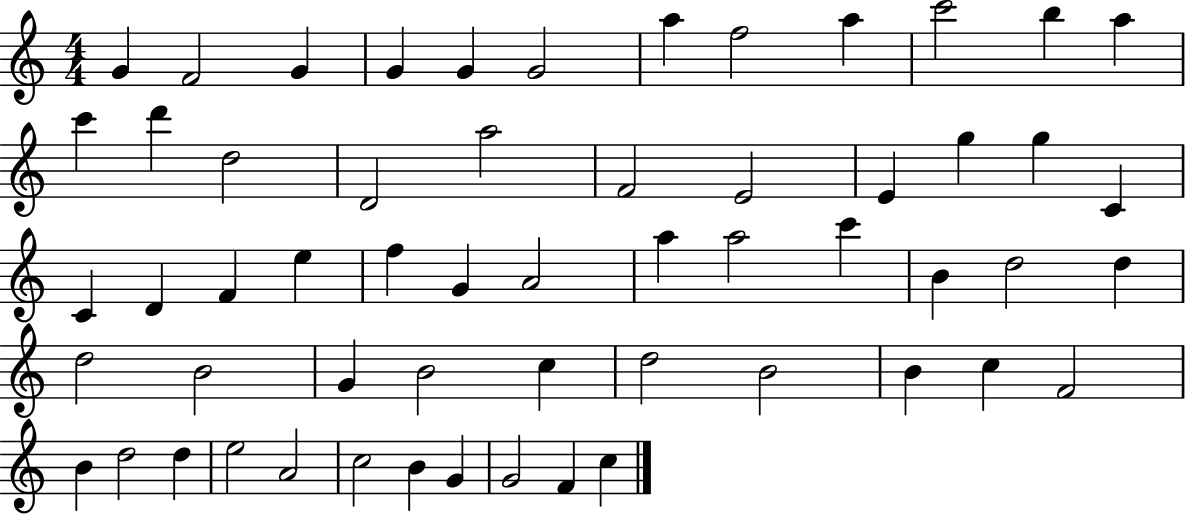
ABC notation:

X:1
T:
M:4/4
L:1/8
K:C
G2 F4 G2 | G2 G2 G4 | a2 f4 a2 | c'4 b2 a2 |
c'2 d'2 d4 | D4 a4 | F4 E4 | E2 g2 g2 C2 |
C2 D2 F2 e2 | f2 G2 A4 | a2 a4 c'2 | B2 d4 d2 |
d4 B4 | G2 B4 c2 | d4 B4 | B2 c2 F4 |
B2 d4 d2 | e4 A4 | c4 B2 G2 | G4 F2 c2 |]